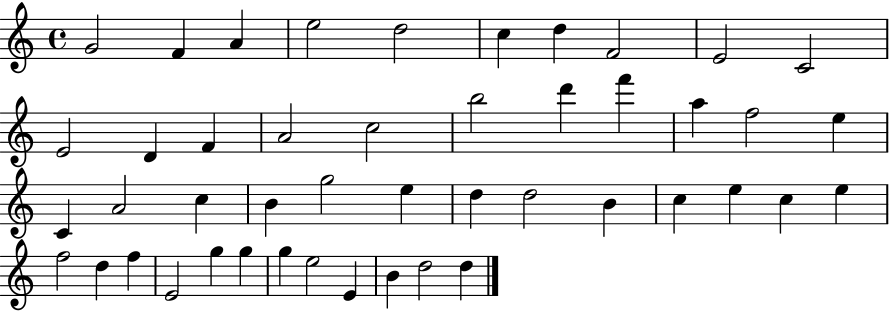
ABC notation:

X:1
T:
M:C
L:1/8
K:C
G4 F2 A2 | e4 d4 | c2 d2 F4 | E4 C4 |
E4 D2 F2 | A4 c4 | b4 d'2 f'2 | a2 f4 e2 |
C2 A4 c2 | B2 g4 e2 | d2 d4 B2 | c2 e2 c2 e2 |
f4 d2 f2 | E4 g2 g2 | g2 e4 E2 | B2 d4 d2 |]